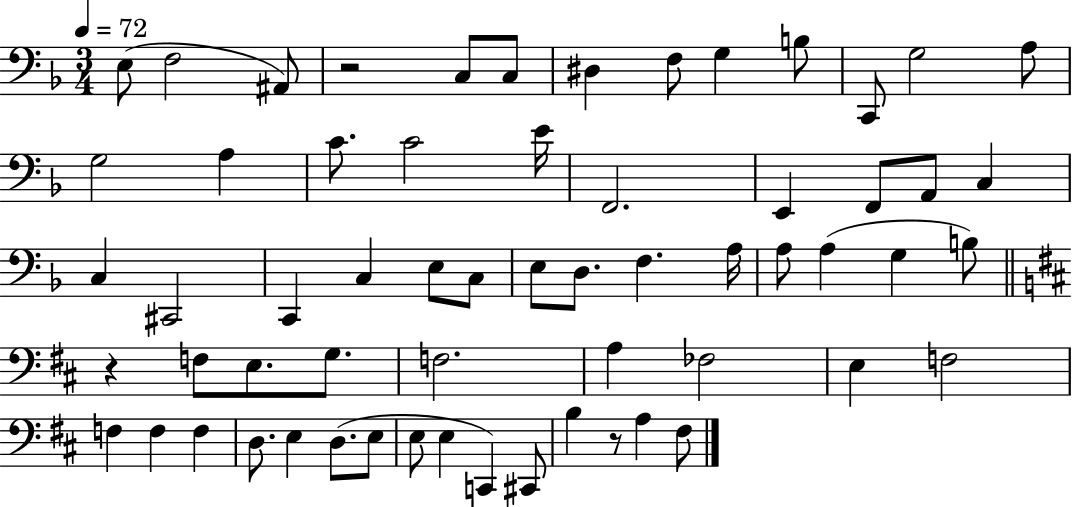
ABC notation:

X:1
T:
M:3/4
L:1/8
Q:1/4=72
K:F clef=bass
(E, F,4 ^A,,) | z4 C, C, | ^D,2 F, G,2 =B, | C,, G,4 A, |
G,4 A,2 | C3/2 C4 E/2 | F,,6 | E,,2 F,, A,, C,2 |
C,2 ^C,,4 | C,,2 C,2 E, C, | E, D,3/2 F,3 A,/2 | A, (A,2 G,2 =B,) ||
K:D clef=bass
z2 =F, E,3/2 G,3/2 | =F,6 | A,2 _F,4 | E,2 =F,4 |
=F,2 =F,2 =F,2 | D,3/2 E,2 (D,3/2 E, | E, E,2 =C,,2) ^C,, | B,2 z A,2 F, |]